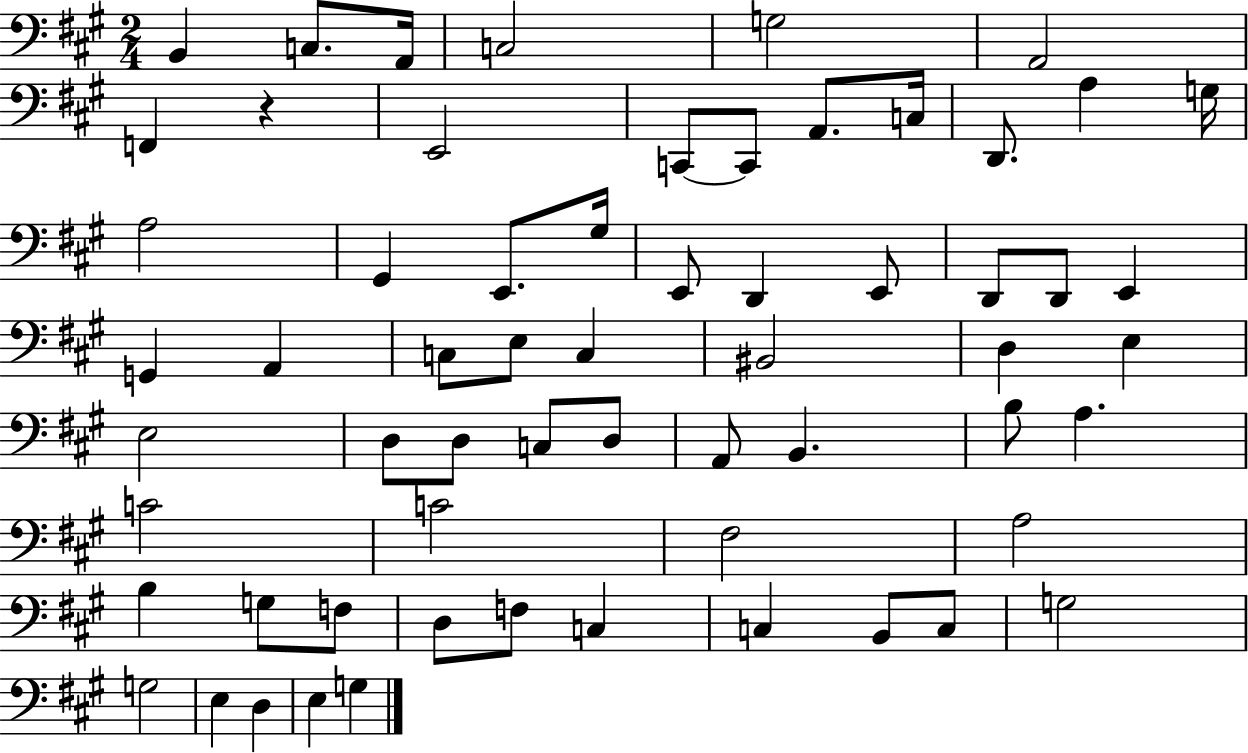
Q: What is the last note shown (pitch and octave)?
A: G3